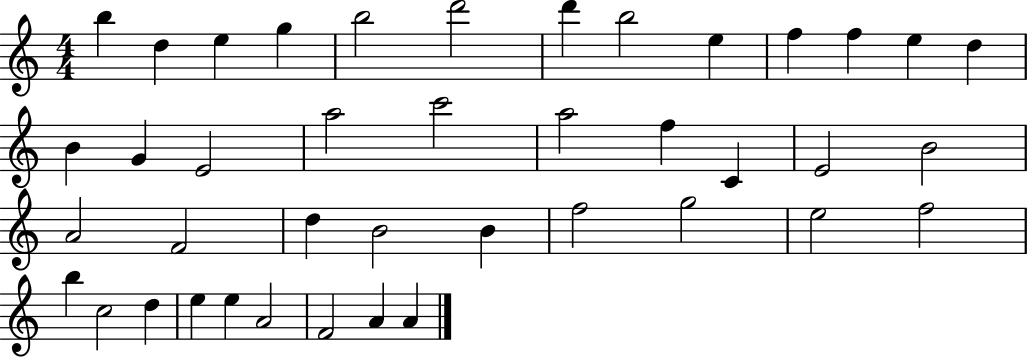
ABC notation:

X:1
T:
M:4/4
L:1/8
K:C
b2 d2 e2 g2 | b4 d'4 | d'2 b4 e2 | f2 f2 e2 d2 |
B2 G2 E4 | a4 c'4 | a4 f2 C2 | E4 B4 |
A4 F4 | d2 B4 B2 | f4 g4 | e4 f4 |
b2 c4 d2 | e2 e2 A4 | F4 A2 A2 |]